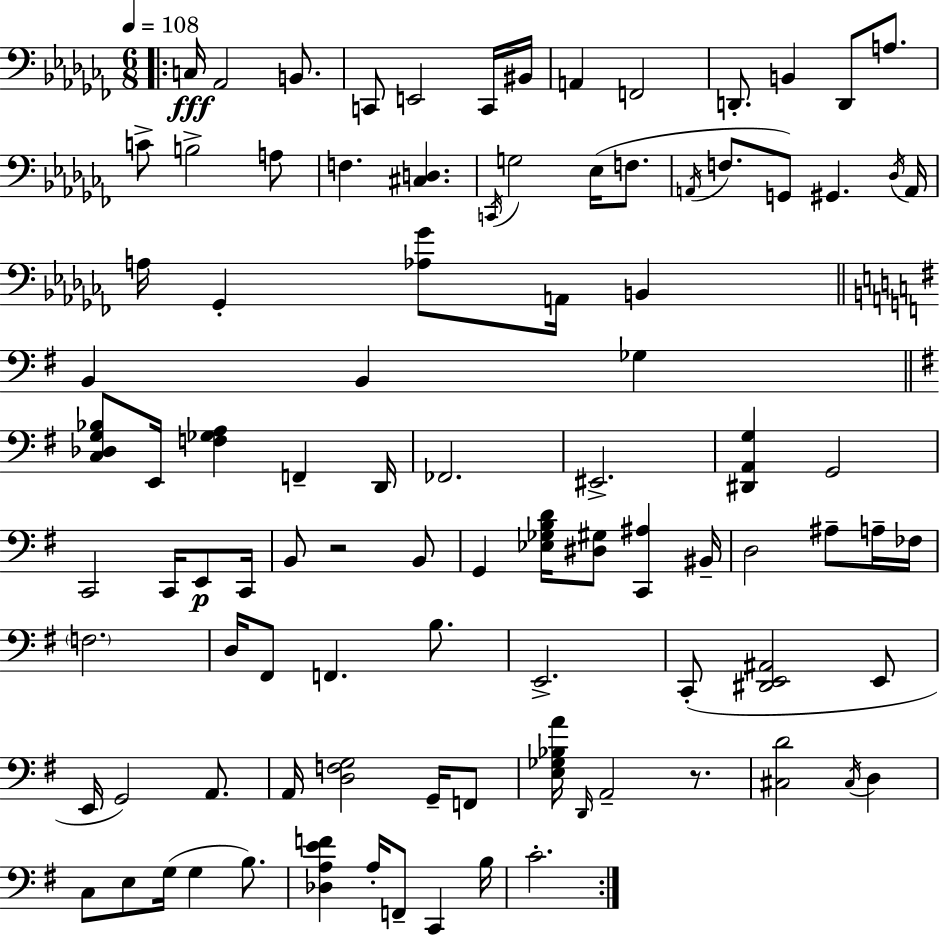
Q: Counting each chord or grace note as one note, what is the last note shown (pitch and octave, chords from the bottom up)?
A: C4